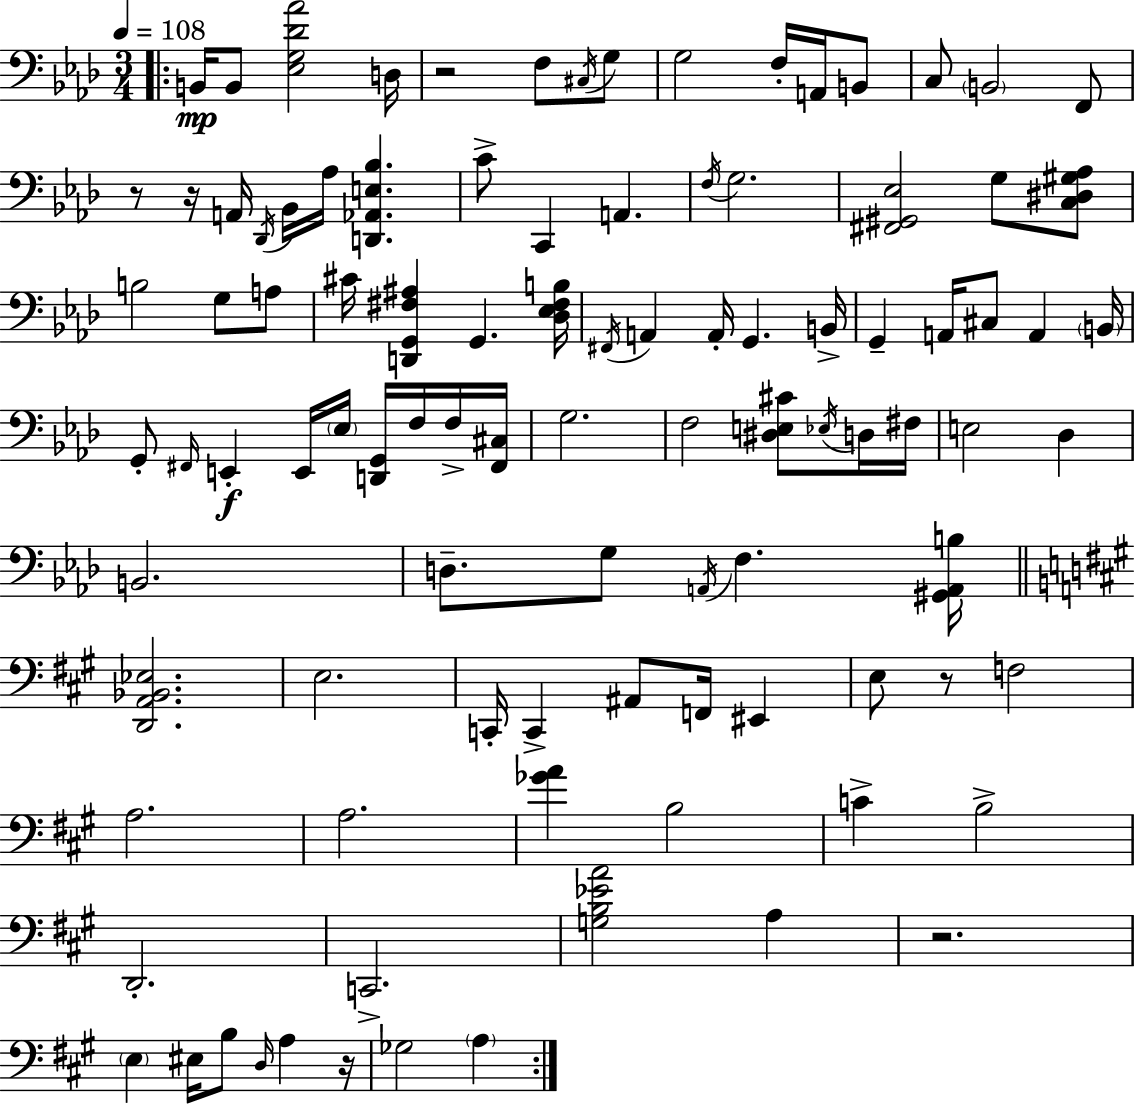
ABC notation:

X:1
T:
M:3/4
L:1/8
Q:1/4=108
K:Fm clef=bass
|: !mp!=B,,/2 =B,, [E,G,DA]4 =D,/2 | z4 F, {/^C,/2} G, | G,4 .F,/2 =A,,/2 =B,, | C, =B,,4 F,, |
z z/2 =A,,/2 {/D,,/2} B,,/2 _A,/2 [=D,,_A,,=E,B,]3 | !accent!C C,,2 =A,,3 | {/F,/2} G,6 | [^F,,^G,,E,]4 =G, [C,^D,^G,A,] |
=B,4 G, =A, | ^C/2 [=D,,G,,^F,^A,]2 G,,3 [_D,E,^F,=B,]/2 | {/^F,,/2} =A,,2 .=A,,/2 G,,3 !accent!=B,,/2 | !tenuto!G,,2 =A,,/2 ^C, =A,,2 =B,,/2 |
.G,, {^F,,/2} !f!.=E,,2 =E,,/2 _E,/2 [=D,,G,,]/2 =F,/2 !accent!=F,/2 [^F,,^C,]/2 | G,6 | F,4 [^D,=E,^C] {/_E,/2} =D,/2 ^F,/2 | =E,4 D,2 |
=B,,6 | !tenuto!=D,3/2 G, {/=A,,/2} F,3 [^G,,=A,,=B,]/2 ||
K:A clef=bass
[D,,A,,_B,,_E,]6 | E,6 | .=C,,/2 !accent!=C,,2 ^A,, =F,,/2 ^E,,2 | E, z =F,4 |
A,6 | A,6 | [_GA]2 B,4 | !accent!=C2 !accent!B,4 |
.D,,6 | !accent!=C,,6 | [=G,B,_EA]4 A,2 | z6 |
E,2 ^E,/2 B, {D,/2} A,2 z/2 | _G,4 A,2 :|